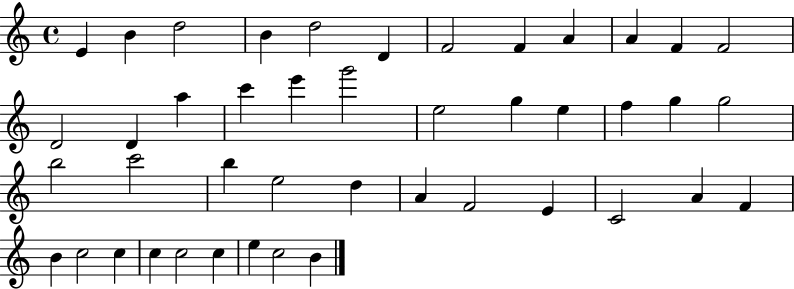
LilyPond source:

{
  \clef treble
  \time 4/4
  \defaultTimeSignature
  \key c \major
  e'4 b'4 d''2 | b'4 d''2 d'4 | f'2 f'4 a'4 | a'4 f'4 f'2 | \break d'2 d'4 a''4 | c'''4 e'''4 g'''2 | e''2 g''4 e''4 | f''4 g''4 g''2 | \break b''2 c'''2 | b''4 e''2 d''4 | a'4 f'2 e'4 | c'2 a'4 f'4 | \break b'4 c''2 c''4 | c''4 c''2 c''4 | e''4 c''2 b'4 | \bar "|."
}